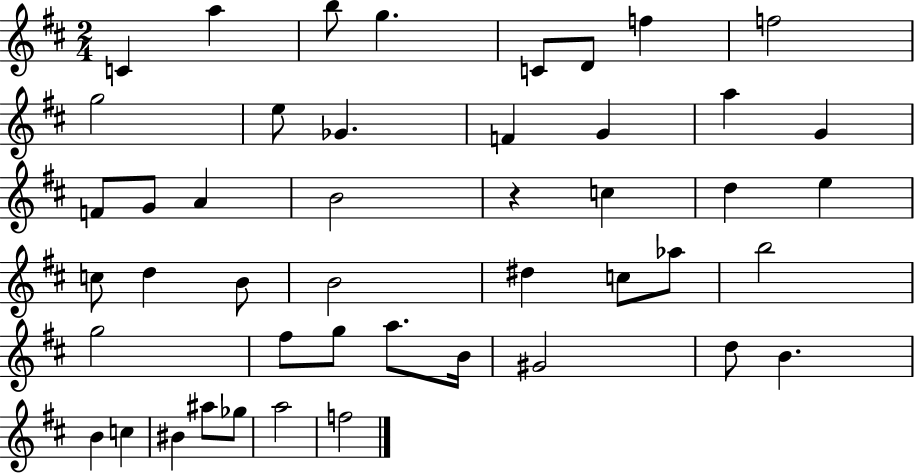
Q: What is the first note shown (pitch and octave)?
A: C4